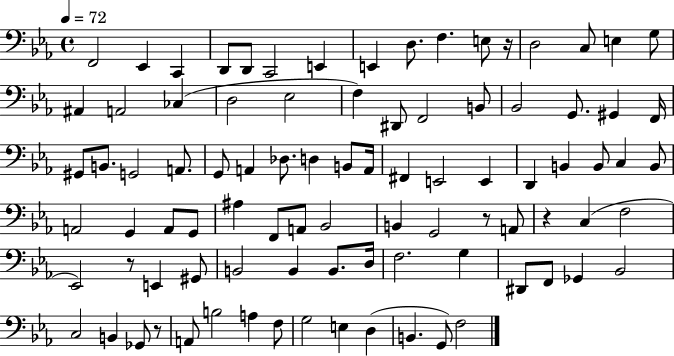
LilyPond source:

{
  \clef bass
  \time 4/4
  \defaultTimeSignature
  \key ees \major
  \tempo 4 = 72
  f,2 ees,4 c,4 | d,8 d,8 c,2 e,4 | e,4 d8. f4. e8 r16 | d2 c8 e4 g8 | \break ais,4 a,2 ces4( | d2 ees2 | f4) dis,8 f,2 b,8 | bes,2 g,8. gis,4 f,16 | \break gis,8 b,8. g,2 a,8. | g,8 a,4 des8. d4 b,8 a,16 | fis,4 e,2 e,4 | d,4 b,4 b,8 c4 b,8 | \break a,2 g,4 a,8 g,8 | ais4 f,8 a,8 bes,2 | b,4 g,2 r8 a,8 | r4 c4( f2 | \break ees,2) r8 e,4 gis,8 | b,2 b,4 b,8. d16 | f2. g4 | dis,8 f,8 ges,4 bes,2 | \break c2 b,4 ges,8 r8 | a,8 b2 a4 f8 | g2 e4 d4( | b,4. g,8) f2 | \break \bar "|."
}